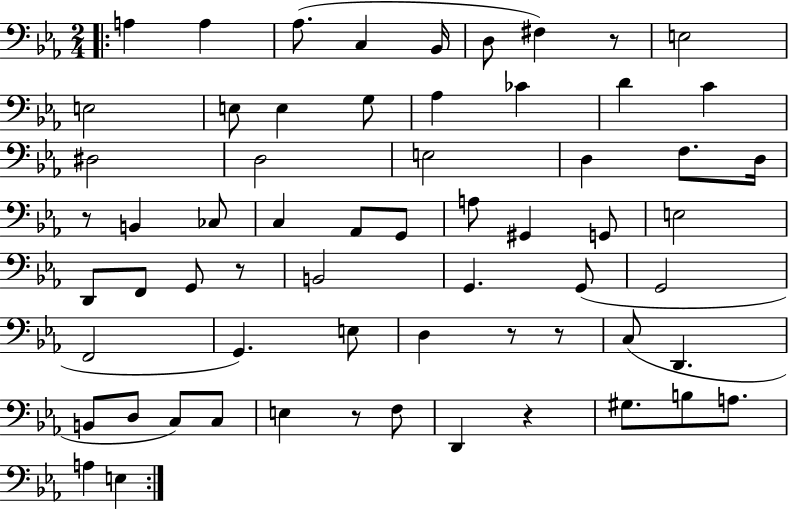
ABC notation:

X:1
T:
M:2/4
L:1/8
K:Eb clef=bass
|: =A,2 =A,2 | (A,3/2 C,2 B,,/2 | D, ^F,2) z | =E,4 |
=E,4 | =E, =E,2 G, | A,2 _C2 | D2 C2 |
^D,4 | D,4 | =E,4 | D,2 F,3/2 D,/2 |
z =B,,2 _C, | C,2 A,, G,, | =A, ^G,,2 =G,, | =E,4 |
D,, F,, G,, z | =B,,4 | G,,3 (G,, | G,,4 |
F,,4 | G,,3) =E, | D,2 z z | (C, D,,3 |
=B,, D, C,) C, | =E,2 z F, | D,,2 z2 | ^G,3/2 =B, =A,3/2 |
=A,2 =E,2 :|